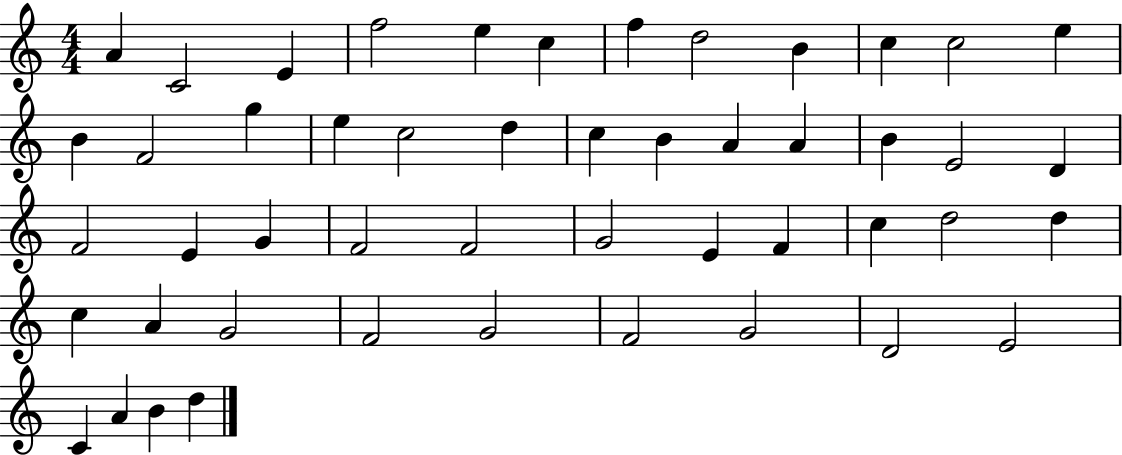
X:1
T:
M:4/4
L:1/8
K:C
A2 C4 E2 | f4 e2 c2 | f2 d4 B2 | c2 c4 e2 |
B2 F4 g2 | e2 c4 d2 | c2 B2 A2 A2 | B2 E4 D2 |
F4 E2 G2 | F4 F4 | G4 E2 F2 | c2 d4 d2 |
c2 A2 G4 | F4 G4 | F4 G4 | D4 E4 |
C2 A2 B2 d2 |]